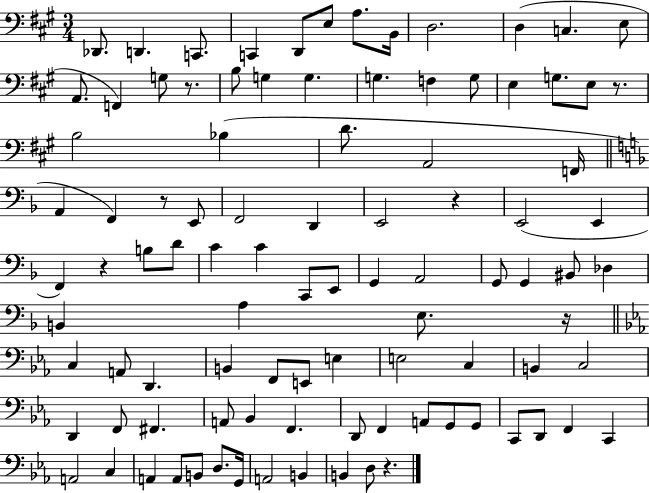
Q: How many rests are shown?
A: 7